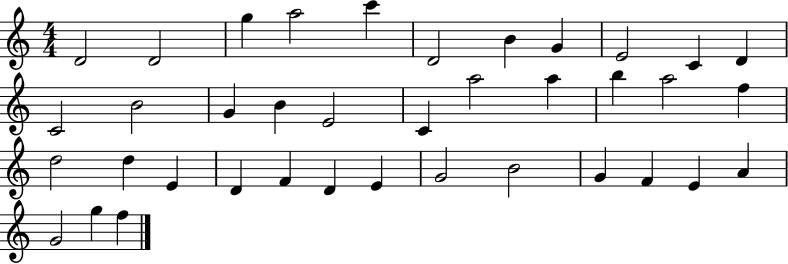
{
  \clef treble
  \numericTimeSignature
  \time 4/4
  \key c \major
  d'2 d'2 | g''4 a''2 c'''4 | d'2 b'4 g'4 | e'2 c'4 d'4 | \break c'2 b'2 | g'4 b'4 e'2 | c'4 a''2 a''4 | b''4 a''2 f''4 | \break d''2 d''4 e'4 | d'4 f'4 d'4 e'4 | g'2 b'2 | g'4 f'4 e'4 a'4 | \break g'2 g''4 f''4 | \bar "|."
}